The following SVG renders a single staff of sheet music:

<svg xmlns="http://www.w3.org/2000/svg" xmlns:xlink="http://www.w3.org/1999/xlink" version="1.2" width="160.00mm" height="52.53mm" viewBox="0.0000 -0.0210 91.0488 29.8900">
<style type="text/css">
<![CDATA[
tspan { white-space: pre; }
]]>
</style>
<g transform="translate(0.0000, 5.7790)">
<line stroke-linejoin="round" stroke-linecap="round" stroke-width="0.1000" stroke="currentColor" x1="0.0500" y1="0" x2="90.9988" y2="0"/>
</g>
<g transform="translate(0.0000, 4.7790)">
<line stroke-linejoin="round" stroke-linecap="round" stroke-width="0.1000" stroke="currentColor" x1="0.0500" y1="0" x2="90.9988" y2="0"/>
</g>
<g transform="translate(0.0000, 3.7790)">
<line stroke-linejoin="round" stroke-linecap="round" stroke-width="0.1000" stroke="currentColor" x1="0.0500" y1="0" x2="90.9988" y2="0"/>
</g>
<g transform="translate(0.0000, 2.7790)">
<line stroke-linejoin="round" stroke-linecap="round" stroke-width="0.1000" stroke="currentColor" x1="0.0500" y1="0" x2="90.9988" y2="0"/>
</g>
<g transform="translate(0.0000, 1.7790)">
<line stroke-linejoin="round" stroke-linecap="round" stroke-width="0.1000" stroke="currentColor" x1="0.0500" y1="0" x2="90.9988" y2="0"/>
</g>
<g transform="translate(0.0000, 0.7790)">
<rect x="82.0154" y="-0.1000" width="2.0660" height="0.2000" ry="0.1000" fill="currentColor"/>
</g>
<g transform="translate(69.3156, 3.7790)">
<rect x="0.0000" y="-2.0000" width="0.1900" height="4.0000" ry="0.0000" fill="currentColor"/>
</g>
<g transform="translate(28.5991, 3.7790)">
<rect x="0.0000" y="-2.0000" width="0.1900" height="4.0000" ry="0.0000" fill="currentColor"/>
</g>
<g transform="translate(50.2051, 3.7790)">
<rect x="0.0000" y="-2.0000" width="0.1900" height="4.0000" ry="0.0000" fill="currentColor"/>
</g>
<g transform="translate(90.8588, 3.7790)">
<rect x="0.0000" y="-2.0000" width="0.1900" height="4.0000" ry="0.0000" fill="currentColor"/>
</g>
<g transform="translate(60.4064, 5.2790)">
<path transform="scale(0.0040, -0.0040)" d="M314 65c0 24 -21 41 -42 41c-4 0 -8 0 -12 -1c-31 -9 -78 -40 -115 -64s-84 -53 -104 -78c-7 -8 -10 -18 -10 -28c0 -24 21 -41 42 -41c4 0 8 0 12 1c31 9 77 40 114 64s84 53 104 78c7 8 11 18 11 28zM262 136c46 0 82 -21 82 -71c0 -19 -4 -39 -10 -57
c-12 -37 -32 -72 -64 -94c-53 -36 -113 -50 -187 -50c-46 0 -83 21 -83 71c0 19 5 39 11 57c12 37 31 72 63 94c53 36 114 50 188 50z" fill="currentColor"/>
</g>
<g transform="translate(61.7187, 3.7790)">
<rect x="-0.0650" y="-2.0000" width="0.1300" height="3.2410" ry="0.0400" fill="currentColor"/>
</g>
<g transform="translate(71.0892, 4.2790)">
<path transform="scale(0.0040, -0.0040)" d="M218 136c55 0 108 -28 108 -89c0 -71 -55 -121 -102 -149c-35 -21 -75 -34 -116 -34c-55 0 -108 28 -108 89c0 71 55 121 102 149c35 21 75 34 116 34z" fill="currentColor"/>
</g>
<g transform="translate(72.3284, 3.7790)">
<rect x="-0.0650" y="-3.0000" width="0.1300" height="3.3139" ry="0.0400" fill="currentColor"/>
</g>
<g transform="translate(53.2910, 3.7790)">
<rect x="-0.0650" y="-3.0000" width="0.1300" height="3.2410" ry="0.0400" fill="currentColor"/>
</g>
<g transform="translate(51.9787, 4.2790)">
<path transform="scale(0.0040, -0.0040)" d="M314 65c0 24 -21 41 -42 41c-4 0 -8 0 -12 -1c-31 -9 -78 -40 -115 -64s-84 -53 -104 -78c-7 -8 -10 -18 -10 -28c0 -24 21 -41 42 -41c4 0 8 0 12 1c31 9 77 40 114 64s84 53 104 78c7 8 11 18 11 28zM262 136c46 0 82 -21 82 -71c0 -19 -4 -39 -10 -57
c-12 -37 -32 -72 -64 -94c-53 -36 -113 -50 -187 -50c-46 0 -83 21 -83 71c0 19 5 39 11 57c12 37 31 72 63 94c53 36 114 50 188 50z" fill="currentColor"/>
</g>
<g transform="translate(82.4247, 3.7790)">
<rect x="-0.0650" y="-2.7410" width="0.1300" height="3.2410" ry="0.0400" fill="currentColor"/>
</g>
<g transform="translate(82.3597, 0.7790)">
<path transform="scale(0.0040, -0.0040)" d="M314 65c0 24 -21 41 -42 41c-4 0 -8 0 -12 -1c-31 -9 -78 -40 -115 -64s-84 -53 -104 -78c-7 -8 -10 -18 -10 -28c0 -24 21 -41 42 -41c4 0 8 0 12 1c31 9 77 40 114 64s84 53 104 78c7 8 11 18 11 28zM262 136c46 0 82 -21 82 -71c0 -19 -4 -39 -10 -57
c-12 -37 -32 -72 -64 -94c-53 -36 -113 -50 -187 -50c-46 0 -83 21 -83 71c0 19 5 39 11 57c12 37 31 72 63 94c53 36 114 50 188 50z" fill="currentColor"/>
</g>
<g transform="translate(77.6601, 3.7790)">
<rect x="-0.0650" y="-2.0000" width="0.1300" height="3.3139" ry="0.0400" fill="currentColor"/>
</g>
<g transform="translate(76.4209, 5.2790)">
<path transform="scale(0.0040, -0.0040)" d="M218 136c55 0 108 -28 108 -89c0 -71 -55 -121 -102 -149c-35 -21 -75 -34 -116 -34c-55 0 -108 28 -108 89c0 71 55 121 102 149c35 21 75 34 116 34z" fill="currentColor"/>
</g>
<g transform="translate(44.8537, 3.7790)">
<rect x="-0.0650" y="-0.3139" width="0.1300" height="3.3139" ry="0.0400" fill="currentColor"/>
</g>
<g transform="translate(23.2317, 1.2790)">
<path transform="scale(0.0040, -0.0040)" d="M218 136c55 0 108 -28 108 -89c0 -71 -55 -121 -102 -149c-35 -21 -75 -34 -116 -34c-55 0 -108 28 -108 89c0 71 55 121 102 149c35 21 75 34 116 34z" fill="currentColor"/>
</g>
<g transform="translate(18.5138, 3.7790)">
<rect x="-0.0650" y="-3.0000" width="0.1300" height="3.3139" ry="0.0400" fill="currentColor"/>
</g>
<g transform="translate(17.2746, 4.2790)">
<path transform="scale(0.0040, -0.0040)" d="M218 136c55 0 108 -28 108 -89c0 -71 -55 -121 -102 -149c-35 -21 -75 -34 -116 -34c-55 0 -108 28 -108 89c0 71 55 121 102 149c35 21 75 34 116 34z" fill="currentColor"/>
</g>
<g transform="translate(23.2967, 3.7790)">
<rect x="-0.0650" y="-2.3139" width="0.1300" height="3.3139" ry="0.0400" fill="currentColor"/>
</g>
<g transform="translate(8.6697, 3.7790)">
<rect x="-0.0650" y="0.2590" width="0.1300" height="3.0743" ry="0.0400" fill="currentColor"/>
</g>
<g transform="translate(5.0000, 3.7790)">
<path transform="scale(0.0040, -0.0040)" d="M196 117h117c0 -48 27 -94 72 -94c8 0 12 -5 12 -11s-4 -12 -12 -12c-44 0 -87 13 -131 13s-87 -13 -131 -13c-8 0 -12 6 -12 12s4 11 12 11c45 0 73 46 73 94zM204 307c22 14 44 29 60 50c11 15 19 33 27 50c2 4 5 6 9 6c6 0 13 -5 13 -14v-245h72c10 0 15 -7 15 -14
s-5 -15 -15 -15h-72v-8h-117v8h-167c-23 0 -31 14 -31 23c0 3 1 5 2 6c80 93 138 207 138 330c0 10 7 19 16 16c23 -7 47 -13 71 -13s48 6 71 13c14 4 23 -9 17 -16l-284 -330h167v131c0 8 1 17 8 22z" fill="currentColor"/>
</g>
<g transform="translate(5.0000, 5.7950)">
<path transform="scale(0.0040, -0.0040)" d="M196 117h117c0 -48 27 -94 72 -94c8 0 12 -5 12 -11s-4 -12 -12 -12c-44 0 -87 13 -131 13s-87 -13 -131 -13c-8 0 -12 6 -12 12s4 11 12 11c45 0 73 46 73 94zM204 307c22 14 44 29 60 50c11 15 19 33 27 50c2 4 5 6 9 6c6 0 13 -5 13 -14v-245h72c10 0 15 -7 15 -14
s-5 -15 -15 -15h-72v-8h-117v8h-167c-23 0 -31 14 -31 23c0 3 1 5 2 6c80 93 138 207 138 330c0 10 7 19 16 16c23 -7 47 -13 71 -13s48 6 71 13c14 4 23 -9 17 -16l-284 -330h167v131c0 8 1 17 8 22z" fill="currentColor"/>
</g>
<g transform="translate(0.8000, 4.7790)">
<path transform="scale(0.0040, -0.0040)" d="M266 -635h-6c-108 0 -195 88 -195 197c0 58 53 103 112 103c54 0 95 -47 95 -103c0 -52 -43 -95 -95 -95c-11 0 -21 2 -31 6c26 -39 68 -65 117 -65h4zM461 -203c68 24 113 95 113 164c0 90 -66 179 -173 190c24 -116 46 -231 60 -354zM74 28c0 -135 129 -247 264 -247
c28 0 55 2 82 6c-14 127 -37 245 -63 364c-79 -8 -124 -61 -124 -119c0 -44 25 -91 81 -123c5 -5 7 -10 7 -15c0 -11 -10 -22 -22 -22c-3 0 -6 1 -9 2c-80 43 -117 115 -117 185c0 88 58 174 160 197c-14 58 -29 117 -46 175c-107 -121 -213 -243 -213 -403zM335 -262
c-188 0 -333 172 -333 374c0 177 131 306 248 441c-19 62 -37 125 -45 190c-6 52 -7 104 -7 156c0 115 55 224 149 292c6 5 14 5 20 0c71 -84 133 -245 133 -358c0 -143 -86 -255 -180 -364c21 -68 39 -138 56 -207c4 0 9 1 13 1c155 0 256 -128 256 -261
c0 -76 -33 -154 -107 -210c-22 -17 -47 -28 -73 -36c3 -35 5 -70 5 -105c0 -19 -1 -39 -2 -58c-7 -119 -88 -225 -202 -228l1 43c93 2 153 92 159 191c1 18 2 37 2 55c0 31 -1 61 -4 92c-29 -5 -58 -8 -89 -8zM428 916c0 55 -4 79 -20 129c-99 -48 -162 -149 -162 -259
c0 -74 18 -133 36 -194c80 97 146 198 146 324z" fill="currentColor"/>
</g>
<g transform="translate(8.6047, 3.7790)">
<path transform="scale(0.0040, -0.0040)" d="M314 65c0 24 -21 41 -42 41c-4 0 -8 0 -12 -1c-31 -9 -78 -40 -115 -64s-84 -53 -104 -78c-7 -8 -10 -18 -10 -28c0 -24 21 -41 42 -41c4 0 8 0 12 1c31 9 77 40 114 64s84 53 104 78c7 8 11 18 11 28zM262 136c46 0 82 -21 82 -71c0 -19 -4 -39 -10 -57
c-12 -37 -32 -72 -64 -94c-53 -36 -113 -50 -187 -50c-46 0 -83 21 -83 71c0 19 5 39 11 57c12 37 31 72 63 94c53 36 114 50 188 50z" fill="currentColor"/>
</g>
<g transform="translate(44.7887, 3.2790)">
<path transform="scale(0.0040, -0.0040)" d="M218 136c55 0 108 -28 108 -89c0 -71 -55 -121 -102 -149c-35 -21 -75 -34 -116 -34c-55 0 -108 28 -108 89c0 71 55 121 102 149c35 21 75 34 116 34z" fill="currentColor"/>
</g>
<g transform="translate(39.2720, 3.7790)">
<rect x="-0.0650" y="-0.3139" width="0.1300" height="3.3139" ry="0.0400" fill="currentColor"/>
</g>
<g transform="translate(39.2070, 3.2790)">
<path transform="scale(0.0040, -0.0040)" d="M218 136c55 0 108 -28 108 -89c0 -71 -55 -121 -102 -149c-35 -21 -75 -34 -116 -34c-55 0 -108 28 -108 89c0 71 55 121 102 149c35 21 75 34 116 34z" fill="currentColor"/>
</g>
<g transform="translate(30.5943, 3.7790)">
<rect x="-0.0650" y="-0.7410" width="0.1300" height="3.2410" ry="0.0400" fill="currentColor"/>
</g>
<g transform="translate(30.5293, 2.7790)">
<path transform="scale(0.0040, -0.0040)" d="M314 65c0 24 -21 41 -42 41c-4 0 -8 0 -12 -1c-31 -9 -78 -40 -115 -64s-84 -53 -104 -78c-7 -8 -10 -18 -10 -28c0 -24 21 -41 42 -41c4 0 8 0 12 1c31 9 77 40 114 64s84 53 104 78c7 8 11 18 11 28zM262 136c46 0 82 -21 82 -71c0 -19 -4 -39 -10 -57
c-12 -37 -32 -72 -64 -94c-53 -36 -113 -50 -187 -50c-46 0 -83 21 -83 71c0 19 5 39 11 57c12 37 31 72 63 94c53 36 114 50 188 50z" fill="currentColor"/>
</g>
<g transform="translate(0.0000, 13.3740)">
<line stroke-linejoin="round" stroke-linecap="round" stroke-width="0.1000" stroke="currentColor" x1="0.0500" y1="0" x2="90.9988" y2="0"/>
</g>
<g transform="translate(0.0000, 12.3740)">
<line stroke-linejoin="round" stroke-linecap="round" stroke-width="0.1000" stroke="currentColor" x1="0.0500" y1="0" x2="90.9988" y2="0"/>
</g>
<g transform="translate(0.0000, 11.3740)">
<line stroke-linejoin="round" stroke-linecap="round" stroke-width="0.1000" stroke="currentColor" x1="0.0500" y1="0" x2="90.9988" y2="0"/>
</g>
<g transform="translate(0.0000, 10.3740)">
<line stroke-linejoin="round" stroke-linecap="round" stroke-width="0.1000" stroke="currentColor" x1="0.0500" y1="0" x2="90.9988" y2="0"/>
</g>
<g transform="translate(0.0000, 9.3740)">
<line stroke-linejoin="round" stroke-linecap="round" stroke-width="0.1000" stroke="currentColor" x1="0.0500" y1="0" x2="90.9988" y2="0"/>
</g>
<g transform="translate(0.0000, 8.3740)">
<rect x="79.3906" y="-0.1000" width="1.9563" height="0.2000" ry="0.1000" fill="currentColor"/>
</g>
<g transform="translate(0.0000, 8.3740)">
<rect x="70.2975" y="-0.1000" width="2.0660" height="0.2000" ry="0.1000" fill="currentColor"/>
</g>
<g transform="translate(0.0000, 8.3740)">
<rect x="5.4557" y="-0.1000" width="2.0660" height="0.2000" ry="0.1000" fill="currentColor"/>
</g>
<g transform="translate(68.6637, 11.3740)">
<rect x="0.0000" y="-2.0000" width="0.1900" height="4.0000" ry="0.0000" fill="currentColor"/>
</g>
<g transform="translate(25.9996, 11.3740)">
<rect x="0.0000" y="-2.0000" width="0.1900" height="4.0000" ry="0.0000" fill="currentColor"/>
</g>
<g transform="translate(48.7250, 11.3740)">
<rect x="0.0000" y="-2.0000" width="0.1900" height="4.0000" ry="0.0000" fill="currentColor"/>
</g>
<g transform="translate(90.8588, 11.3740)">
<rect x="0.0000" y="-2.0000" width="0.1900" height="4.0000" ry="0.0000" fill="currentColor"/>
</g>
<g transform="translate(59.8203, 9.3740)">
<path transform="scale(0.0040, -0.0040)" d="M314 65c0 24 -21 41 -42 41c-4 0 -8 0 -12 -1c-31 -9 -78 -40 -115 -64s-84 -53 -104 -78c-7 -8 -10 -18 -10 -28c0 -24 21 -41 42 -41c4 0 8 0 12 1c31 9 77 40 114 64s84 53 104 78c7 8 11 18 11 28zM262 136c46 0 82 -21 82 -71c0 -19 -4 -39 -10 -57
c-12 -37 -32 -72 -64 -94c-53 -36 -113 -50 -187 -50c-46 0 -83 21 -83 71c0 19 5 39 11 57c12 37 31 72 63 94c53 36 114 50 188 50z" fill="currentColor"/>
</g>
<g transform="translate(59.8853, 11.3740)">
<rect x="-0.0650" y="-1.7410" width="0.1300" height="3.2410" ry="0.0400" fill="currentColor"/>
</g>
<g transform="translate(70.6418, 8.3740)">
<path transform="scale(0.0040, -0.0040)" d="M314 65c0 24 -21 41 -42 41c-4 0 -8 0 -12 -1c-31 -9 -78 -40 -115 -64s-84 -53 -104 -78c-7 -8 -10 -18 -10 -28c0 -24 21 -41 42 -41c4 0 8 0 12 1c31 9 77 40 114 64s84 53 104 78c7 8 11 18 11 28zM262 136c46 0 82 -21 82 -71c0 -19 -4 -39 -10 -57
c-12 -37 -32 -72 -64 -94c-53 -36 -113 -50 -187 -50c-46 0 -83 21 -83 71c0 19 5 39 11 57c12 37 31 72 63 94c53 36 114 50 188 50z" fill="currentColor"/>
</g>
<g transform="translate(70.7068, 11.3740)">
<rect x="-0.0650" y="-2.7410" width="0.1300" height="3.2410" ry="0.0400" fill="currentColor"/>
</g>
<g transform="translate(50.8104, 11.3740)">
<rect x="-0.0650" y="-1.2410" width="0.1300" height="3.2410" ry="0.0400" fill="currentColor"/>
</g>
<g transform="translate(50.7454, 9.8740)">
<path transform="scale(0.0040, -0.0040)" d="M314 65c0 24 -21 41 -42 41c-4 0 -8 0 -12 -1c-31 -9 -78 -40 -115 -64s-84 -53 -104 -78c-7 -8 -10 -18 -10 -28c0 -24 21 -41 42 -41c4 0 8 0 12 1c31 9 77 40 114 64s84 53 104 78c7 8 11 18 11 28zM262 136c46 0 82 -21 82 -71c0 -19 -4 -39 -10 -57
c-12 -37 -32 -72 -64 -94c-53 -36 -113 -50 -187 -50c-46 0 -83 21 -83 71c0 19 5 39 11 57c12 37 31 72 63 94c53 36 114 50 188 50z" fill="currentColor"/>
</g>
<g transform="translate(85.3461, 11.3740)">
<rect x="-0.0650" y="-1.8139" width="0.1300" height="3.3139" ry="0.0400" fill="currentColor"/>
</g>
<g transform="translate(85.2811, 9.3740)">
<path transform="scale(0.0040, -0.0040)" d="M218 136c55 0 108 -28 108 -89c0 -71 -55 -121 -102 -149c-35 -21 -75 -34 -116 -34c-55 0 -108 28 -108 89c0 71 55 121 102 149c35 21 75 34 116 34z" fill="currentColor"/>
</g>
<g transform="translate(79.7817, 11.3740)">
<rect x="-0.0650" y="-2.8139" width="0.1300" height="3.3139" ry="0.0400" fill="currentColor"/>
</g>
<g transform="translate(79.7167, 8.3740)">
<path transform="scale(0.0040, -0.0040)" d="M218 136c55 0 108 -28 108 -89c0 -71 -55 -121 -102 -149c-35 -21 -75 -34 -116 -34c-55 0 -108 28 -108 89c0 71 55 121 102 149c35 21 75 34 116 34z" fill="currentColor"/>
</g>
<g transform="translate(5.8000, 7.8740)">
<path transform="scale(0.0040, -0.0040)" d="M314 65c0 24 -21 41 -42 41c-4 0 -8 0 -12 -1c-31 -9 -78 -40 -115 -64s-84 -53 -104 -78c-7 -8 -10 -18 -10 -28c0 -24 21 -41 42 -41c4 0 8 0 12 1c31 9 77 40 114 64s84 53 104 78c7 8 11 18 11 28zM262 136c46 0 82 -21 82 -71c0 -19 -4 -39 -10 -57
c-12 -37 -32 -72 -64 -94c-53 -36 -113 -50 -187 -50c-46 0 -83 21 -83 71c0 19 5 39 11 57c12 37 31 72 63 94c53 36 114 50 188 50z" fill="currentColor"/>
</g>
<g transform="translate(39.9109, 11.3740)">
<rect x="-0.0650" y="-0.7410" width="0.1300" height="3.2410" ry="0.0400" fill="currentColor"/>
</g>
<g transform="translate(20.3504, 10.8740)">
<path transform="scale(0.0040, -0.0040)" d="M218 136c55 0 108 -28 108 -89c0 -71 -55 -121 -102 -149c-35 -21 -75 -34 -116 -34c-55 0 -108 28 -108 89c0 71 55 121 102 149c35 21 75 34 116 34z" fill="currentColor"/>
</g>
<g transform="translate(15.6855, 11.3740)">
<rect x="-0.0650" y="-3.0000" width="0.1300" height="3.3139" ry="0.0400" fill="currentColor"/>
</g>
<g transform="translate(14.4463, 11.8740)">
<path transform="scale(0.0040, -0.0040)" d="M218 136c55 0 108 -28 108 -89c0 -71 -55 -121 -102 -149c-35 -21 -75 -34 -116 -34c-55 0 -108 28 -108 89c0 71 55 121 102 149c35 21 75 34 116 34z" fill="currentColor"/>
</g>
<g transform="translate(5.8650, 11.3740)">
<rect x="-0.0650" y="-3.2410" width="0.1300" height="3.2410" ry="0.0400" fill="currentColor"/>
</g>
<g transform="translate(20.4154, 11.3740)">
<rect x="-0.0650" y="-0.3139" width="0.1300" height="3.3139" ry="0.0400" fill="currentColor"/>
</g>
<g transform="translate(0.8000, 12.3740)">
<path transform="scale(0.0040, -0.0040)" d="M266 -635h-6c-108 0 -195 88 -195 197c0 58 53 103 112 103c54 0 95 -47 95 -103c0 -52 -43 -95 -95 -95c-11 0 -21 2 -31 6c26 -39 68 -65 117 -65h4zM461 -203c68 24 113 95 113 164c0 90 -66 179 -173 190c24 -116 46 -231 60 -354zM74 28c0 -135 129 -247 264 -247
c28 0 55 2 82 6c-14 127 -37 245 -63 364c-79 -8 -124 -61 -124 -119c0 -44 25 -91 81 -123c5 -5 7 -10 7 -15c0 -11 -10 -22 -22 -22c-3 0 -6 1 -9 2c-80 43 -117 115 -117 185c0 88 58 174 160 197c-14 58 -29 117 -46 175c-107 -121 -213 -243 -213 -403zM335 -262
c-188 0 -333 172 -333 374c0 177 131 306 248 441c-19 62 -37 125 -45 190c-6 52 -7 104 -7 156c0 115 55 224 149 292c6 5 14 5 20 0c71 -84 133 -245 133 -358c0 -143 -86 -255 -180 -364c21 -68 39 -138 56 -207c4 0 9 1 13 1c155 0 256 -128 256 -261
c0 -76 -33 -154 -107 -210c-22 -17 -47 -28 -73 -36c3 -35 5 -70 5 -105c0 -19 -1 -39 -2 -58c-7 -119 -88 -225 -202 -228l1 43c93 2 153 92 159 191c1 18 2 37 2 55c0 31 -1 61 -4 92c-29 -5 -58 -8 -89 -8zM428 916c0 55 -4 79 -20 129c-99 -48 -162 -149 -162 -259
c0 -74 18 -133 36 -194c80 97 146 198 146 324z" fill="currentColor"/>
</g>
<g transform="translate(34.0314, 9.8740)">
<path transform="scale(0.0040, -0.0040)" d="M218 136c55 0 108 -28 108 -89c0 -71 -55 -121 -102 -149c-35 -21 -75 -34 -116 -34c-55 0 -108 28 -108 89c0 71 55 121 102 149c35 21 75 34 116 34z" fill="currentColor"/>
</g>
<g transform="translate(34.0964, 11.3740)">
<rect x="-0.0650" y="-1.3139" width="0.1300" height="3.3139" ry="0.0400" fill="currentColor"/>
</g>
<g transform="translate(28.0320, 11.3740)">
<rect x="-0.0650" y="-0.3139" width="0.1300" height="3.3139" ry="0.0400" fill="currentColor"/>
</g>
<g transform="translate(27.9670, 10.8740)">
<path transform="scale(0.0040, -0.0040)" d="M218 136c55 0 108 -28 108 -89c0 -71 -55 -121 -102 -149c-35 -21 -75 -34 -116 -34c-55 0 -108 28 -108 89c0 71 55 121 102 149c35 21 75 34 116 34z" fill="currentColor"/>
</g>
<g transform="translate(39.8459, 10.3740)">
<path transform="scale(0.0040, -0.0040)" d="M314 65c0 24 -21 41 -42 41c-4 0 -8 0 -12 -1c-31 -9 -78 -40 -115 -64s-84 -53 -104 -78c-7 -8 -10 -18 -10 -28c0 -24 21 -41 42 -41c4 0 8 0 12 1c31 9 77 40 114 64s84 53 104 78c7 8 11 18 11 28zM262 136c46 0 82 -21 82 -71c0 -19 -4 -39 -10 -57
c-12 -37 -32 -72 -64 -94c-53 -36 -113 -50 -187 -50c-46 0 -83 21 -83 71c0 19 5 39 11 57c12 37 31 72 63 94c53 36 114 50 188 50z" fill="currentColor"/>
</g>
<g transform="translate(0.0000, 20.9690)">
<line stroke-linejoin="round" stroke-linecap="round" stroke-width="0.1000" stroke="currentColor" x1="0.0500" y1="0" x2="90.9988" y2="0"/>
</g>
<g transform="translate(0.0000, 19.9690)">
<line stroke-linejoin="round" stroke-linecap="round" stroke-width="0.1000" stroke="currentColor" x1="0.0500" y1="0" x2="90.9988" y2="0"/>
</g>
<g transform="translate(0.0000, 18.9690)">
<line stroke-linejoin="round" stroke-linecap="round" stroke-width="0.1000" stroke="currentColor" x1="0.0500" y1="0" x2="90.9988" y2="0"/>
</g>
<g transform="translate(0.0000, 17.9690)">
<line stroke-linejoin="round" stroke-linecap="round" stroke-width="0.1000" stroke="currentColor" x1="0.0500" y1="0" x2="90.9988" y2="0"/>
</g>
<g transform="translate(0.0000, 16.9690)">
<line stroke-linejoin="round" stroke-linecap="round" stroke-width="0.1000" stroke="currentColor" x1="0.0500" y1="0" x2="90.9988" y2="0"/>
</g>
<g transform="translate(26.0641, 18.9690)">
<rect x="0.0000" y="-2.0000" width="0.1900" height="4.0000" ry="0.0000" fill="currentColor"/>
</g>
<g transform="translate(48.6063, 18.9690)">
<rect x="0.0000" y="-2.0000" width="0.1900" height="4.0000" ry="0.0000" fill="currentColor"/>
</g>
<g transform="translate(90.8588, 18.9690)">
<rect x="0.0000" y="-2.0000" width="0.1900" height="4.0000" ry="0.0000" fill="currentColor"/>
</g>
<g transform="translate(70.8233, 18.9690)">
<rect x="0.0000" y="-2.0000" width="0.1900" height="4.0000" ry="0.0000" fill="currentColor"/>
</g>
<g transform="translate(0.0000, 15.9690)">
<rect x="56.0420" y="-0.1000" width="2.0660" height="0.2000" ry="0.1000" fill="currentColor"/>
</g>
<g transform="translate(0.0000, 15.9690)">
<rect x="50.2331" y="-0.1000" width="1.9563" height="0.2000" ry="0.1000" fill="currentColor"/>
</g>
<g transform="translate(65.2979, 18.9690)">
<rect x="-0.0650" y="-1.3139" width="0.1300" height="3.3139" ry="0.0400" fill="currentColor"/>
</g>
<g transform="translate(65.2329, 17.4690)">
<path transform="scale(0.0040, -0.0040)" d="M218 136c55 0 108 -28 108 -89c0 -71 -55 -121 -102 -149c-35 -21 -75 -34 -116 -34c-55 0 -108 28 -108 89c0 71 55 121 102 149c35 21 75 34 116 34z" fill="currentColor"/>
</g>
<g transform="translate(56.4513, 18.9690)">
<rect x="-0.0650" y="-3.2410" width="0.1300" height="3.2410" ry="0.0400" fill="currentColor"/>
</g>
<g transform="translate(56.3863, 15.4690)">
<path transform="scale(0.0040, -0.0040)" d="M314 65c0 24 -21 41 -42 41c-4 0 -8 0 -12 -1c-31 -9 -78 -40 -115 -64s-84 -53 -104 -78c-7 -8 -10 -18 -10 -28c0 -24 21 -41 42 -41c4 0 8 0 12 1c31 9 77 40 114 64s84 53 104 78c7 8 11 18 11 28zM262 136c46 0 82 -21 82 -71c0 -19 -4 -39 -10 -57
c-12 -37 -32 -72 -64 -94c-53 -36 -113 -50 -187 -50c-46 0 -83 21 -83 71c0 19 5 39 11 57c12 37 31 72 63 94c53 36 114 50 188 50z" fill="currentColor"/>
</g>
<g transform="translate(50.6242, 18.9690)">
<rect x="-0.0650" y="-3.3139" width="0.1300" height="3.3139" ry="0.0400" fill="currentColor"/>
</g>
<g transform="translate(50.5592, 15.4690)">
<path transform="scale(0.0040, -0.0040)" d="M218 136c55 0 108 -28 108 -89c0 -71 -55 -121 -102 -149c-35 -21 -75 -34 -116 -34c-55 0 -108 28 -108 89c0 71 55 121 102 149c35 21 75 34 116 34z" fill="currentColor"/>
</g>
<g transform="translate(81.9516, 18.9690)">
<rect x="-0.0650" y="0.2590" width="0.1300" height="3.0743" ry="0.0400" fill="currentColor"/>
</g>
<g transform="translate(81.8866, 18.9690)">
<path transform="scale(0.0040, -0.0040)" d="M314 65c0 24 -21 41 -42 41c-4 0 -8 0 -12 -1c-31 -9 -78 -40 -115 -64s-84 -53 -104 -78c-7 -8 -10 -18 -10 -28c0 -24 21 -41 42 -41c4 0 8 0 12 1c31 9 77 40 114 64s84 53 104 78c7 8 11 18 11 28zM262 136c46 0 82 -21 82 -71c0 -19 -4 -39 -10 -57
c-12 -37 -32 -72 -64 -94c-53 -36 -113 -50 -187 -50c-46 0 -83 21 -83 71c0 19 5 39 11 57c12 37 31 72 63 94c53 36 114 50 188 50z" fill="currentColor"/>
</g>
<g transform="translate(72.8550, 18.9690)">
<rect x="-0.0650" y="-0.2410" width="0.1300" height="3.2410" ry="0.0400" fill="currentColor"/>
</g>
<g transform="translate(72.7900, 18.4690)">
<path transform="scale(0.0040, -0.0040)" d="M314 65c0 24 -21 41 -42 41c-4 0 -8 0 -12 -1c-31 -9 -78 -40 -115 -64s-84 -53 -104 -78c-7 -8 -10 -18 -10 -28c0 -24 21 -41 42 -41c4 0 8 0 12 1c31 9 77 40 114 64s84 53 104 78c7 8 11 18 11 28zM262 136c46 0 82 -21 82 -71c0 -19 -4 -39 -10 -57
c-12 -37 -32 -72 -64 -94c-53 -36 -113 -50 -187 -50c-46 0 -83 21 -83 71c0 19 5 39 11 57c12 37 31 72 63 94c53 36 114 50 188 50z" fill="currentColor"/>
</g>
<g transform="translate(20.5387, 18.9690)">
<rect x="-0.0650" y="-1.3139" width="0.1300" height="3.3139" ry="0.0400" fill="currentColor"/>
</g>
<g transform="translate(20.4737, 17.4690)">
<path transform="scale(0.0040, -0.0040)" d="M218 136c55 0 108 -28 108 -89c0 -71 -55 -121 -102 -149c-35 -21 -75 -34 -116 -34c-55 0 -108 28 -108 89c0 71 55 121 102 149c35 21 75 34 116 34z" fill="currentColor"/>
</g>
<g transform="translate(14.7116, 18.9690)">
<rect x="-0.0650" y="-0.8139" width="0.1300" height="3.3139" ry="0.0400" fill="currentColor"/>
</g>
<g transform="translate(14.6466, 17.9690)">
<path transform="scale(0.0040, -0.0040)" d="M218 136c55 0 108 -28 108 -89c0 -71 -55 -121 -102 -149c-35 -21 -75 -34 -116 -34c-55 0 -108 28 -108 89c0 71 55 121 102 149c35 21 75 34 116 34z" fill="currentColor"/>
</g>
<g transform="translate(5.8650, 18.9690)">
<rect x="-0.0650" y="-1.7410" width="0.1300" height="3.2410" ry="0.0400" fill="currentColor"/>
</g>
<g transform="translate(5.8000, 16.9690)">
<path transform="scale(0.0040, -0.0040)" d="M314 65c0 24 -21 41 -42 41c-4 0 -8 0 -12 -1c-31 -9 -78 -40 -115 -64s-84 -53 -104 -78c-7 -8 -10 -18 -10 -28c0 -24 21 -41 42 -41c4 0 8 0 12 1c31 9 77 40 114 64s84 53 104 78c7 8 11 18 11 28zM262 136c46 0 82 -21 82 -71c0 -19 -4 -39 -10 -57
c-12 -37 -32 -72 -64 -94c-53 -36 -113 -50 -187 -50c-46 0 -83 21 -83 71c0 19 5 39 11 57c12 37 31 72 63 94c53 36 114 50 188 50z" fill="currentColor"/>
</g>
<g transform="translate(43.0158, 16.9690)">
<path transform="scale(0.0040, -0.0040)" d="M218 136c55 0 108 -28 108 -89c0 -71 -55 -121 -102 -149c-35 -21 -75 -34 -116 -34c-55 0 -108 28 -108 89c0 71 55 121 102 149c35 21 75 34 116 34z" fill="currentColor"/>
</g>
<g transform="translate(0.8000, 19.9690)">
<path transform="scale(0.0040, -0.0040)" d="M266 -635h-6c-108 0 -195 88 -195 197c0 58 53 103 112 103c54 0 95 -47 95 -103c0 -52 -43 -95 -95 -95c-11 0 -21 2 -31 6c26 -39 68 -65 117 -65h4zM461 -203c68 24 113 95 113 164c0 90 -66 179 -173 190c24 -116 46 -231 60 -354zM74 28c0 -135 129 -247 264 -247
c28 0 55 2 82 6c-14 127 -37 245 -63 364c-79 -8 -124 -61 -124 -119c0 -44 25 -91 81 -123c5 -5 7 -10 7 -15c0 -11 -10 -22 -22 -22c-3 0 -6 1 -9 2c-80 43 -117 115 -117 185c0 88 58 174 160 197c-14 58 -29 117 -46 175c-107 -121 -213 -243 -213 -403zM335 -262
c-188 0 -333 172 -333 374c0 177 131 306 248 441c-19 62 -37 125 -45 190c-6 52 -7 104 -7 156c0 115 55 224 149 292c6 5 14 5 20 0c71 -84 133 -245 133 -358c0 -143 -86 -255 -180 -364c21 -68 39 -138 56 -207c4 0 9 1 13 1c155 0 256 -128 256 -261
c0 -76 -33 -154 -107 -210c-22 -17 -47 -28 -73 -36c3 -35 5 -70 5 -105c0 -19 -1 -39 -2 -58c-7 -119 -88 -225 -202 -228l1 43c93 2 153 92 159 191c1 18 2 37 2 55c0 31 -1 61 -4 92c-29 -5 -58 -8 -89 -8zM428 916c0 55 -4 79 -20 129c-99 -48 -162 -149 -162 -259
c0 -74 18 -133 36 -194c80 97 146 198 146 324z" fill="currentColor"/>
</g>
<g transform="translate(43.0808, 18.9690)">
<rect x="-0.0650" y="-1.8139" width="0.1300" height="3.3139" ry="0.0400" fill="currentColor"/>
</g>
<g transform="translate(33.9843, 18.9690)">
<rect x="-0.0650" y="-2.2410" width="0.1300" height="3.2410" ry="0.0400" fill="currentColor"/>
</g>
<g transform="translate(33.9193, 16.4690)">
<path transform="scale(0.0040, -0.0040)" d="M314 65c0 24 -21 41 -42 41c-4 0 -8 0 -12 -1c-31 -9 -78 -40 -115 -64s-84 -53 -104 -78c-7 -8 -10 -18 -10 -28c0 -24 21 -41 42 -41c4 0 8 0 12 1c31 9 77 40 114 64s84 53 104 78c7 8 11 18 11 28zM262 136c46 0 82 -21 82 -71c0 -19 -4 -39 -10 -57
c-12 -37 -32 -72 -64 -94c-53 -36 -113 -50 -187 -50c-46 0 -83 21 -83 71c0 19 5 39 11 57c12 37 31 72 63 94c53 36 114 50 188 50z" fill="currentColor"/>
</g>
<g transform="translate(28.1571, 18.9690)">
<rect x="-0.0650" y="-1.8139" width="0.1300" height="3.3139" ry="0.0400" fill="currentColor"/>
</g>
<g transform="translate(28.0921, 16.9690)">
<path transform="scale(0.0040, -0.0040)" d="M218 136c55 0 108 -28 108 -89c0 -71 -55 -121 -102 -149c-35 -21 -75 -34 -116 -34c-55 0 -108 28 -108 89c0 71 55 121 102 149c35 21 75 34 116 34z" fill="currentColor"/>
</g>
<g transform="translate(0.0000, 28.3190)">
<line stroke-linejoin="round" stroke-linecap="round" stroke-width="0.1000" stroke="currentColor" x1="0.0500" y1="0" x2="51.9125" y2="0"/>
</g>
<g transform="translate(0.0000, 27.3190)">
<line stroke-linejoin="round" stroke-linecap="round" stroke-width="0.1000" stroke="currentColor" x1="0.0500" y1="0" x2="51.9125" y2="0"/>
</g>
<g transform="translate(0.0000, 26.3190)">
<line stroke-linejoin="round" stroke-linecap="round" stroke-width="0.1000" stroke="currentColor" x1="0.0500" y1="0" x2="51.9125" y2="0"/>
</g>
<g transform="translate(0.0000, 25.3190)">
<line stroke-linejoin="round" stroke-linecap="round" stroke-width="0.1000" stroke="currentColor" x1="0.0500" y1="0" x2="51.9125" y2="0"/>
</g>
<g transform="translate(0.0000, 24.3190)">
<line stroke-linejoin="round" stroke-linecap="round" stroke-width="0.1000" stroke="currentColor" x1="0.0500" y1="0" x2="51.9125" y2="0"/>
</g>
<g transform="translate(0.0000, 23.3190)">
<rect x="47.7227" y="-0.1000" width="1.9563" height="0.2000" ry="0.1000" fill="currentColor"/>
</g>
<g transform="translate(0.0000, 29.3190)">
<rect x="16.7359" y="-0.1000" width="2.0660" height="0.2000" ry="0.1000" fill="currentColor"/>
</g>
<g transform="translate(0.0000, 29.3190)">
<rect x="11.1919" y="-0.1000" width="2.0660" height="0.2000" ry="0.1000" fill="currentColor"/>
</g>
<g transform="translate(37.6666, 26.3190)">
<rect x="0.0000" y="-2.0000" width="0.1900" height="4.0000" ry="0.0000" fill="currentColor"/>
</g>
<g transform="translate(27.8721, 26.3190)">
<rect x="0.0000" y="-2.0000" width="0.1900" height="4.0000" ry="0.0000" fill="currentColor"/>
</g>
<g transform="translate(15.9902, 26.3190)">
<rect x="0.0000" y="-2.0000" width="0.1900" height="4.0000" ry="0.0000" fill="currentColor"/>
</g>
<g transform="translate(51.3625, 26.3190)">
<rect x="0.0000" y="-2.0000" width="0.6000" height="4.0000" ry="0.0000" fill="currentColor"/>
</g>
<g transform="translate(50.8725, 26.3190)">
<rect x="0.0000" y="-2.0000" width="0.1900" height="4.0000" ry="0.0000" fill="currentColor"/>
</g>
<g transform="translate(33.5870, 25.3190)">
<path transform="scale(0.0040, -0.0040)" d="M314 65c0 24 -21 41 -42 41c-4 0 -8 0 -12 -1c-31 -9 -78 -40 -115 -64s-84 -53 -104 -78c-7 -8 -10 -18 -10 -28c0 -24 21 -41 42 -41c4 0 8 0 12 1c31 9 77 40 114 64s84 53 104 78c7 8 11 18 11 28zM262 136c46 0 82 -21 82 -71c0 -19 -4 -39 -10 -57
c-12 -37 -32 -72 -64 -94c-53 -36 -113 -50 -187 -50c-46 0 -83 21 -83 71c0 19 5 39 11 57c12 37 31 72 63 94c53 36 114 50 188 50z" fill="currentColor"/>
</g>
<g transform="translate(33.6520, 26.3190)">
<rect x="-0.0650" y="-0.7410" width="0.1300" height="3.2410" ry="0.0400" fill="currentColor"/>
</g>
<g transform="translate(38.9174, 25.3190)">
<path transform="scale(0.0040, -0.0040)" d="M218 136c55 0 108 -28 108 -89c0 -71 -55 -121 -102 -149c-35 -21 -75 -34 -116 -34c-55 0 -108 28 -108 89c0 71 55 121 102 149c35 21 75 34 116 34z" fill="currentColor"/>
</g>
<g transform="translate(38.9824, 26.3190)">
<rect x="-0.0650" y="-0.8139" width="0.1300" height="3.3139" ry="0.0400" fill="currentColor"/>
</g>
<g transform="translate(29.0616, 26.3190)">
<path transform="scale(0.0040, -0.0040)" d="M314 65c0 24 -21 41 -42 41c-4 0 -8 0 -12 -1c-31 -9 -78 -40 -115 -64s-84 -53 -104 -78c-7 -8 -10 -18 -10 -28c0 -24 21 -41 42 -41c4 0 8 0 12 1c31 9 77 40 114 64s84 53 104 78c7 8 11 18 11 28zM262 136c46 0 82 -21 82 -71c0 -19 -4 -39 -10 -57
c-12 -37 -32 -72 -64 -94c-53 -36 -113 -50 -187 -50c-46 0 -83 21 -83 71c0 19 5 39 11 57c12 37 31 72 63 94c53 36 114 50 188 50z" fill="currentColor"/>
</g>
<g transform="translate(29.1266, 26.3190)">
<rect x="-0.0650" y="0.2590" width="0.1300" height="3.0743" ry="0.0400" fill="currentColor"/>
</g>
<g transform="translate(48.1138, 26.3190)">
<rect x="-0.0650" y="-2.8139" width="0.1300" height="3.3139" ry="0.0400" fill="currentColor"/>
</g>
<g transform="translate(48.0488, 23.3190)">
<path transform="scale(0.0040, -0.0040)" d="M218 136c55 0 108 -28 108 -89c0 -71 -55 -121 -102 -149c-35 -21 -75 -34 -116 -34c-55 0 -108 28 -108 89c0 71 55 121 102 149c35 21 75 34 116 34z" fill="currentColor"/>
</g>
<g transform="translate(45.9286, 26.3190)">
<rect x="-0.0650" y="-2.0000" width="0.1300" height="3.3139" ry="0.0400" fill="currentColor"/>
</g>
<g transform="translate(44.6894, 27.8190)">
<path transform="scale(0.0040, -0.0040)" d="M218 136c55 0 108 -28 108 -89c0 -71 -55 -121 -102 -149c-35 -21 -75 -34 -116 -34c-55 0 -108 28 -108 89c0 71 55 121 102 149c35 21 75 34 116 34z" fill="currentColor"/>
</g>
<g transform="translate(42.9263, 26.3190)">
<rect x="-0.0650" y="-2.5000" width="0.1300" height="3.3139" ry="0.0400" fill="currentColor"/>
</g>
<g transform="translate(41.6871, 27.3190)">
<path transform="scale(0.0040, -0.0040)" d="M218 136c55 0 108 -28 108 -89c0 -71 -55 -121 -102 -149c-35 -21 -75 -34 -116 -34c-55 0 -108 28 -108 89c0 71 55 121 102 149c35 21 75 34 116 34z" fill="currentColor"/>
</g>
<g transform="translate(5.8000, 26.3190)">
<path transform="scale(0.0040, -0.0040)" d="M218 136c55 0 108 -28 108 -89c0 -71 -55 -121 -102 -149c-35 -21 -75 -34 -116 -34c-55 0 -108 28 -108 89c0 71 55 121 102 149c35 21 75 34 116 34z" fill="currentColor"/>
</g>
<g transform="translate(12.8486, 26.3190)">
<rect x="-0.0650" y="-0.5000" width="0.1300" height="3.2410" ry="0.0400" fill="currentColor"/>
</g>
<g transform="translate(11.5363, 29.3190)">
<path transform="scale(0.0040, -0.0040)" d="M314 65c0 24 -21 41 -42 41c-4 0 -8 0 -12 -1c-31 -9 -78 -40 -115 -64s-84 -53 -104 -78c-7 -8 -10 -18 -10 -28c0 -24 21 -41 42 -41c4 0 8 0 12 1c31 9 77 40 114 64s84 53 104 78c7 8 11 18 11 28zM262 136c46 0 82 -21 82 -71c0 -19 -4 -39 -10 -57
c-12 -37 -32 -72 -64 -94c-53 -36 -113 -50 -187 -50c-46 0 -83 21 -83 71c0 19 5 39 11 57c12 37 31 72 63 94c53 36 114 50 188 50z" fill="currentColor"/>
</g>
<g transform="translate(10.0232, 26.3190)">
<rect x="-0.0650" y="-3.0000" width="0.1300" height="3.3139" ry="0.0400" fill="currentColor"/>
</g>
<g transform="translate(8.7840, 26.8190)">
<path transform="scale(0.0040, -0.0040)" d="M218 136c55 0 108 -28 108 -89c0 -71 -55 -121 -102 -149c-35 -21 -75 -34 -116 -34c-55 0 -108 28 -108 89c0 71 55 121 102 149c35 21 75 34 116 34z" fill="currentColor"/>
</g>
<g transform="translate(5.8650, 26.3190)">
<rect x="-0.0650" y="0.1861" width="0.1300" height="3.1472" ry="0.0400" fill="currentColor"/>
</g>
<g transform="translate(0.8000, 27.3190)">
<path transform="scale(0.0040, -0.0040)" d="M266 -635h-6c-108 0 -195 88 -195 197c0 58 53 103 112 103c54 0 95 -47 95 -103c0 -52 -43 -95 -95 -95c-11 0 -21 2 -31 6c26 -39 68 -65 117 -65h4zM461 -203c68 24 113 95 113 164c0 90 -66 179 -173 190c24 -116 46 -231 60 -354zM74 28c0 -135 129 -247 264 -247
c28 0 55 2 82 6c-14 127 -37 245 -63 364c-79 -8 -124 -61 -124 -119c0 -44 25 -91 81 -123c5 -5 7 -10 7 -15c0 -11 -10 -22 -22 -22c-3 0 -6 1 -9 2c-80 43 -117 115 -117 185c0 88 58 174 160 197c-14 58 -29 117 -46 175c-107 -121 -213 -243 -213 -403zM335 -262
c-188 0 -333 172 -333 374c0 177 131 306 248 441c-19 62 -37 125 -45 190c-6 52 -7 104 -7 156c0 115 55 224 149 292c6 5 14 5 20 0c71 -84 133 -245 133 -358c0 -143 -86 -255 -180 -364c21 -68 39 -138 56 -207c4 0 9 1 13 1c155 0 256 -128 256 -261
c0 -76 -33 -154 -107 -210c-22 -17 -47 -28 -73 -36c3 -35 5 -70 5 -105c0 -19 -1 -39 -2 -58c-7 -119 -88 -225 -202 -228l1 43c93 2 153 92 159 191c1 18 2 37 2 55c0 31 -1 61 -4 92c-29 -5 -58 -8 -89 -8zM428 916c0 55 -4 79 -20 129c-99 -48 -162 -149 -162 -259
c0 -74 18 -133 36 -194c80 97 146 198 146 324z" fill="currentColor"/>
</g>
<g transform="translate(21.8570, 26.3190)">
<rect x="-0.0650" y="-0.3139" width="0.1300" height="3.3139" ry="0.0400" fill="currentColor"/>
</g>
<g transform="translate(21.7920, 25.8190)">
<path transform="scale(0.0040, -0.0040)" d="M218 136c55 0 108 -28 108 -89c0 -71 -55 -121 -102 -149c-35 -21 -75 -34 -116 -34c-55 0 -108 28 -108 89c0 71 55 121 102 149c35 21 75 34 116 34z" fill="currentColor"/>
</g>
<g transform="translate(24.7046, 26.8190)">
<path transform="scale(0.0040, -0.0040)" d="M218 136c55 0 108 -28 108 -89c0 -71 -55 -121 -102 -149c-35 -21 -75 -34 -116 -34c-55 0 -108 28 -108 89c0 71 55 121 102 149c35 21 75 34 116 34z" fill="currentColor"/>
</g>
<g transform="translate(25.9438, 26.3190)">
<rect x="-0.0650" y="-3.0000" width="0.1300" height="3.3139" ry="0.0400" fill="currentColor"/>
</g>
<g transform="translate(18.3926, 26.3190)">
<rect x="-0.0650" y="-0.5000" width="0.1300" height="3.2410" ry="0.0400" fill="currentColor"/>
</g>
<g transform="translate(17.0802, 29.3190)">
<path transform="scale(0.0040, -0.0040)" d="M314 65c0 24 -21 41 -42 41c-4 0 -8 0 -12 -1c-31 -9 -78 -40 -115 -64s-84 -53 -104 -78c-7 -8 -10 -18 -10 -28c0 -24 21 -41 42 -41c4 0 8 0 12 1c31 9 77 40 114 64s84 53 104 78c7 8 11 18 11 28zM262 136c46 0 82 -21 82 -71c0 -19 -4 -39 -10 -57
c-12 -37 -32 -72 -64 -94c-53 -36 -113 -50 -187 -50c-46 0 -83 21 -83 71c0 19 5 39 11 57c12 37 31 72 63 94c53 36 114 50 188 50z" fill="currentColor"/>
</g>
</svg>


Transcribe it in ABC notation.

X:1
T:
M:4/4
L:1/8
K:C
B4 A2 g2 | d4 c2 c2 | A4 F4 | A2 F2 a4 |
b4 A2 c2 | c2 e2 d4 | e4 f4 | a4 a2 f2 |
f4 d2 e2 | f2 g4 f2 | b2 b4 e2 | c4 B4 |
B2 A2 C4 | C4 c2 A2 | B4 d4 | d2 G2 F2 a2 |]